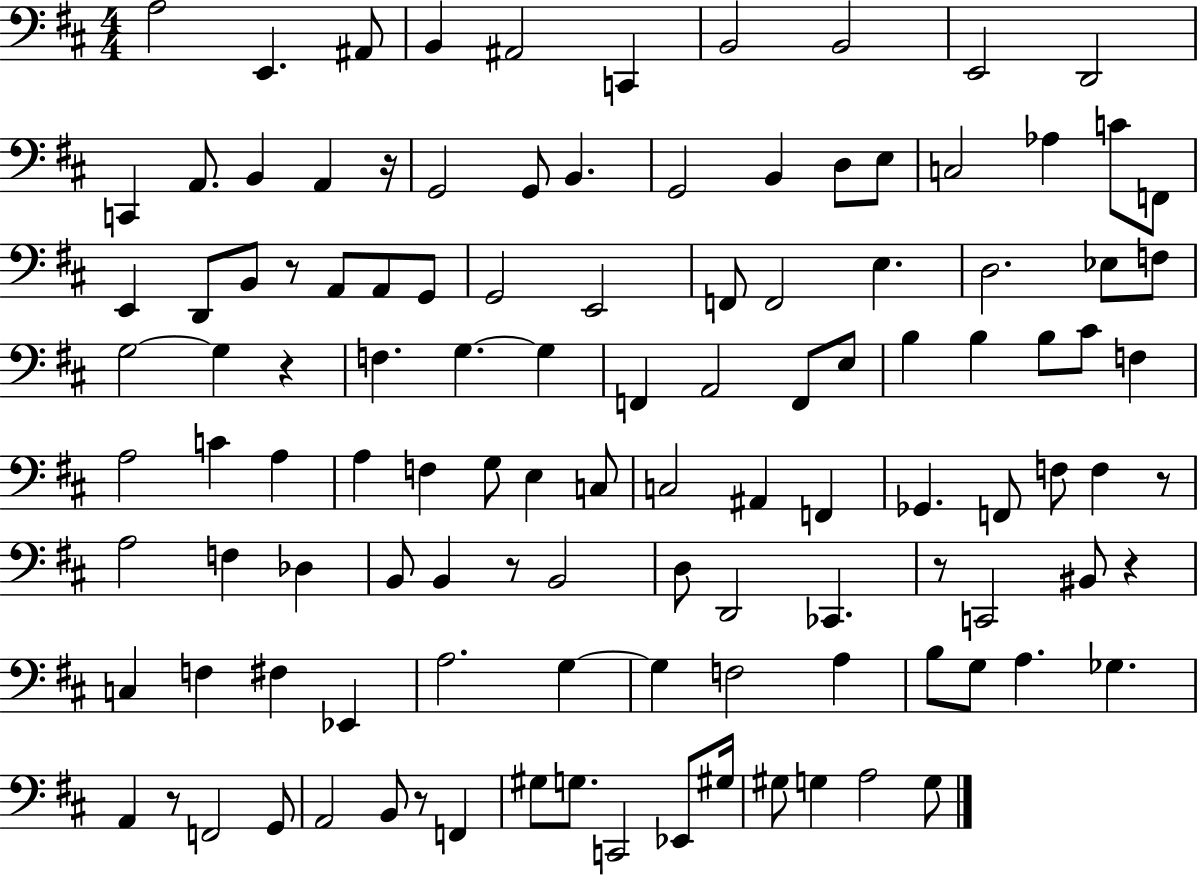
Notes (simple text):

A3/h E2/q. A#2/e B2/q A#2/h C2/q B2/h B2/h E2/h D2/h C2/q A2/e. B2/q A2/q R/s G2/h G2/e B2/q. G2/h B2/q D3/e E3/e C3/h Ab3/q C4/e F2/e E2/q D2/e B2/e R/e A2/e A2/e G2/e G2/h E2/h F2/e F2/h E3/q. D3/h. Eb3/e F3/e G3/h G3/q R/q F3/q. G3/q. G3/q F2/q A2/h F2/e E3/e B3/q B3/q B3/e C#4/e F3/q A3/h C4/q A3/q A3/q F3/q G3/e E3/q C3/e C3/h A#2/q F2/q Gb2/q. F2/e F3/e F3/q R/e A3/h F3/q Db3/q B2/e B2/q R/e B2/h D3/e D2/h Cb2/q. R/e C2/h B#2/e R/q C3/q F3/q F#3/q Eb2/q A3/h. G3/q G3/q F3/h A3/q B3/e G3/e A3/q. Gb3/q. A2/q R/e F2/h G2/e A2/h B2/e R/e F2/q G#3/e G3/e. C2/h Eb2/e G#3/s G#3/e G3/q A3/h G3/e